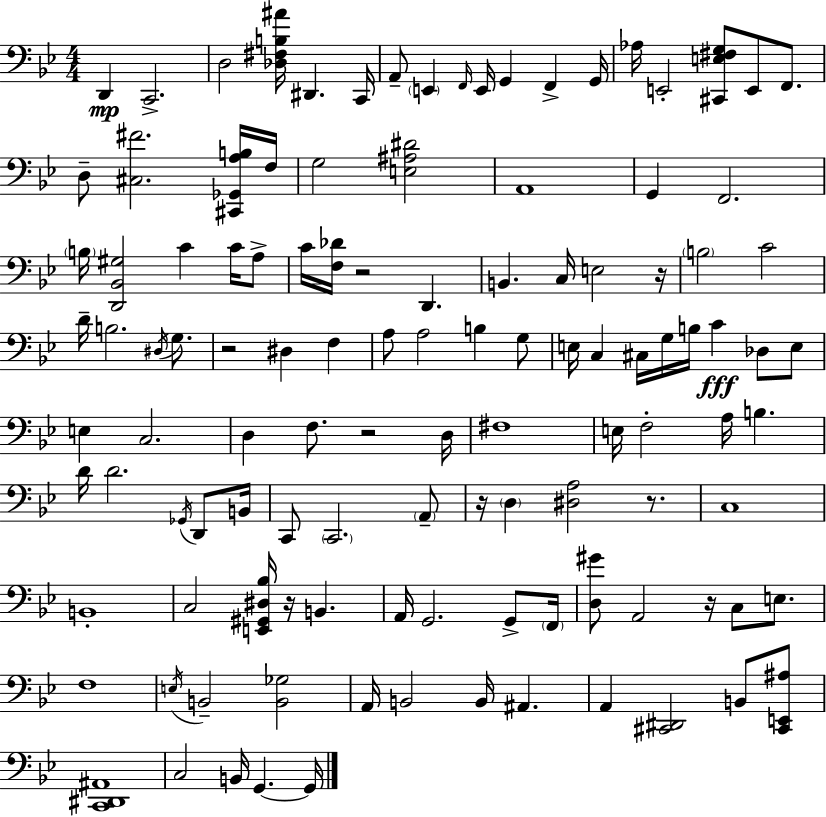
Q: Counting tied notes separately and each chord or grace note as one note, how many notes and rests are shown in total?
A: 116